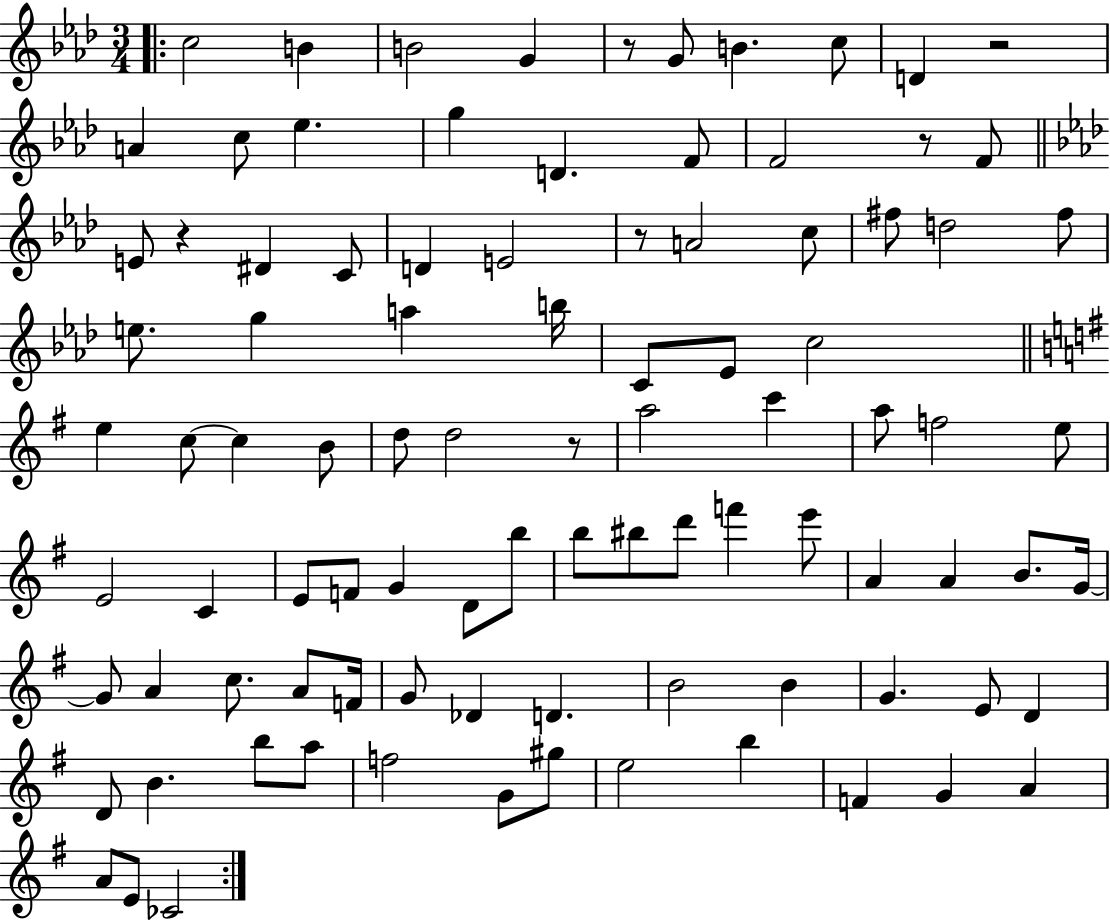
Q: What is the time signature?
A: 3/4